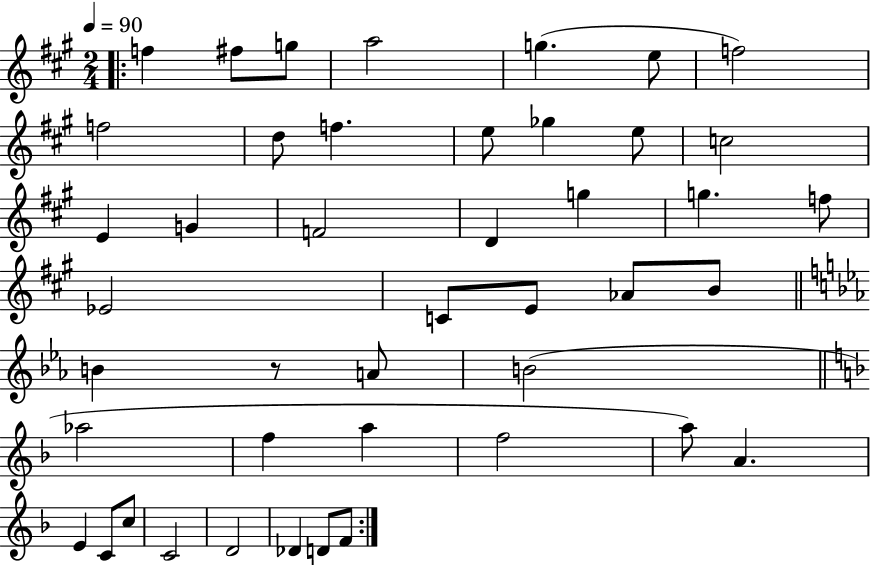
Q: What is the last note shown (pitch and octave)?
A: F4